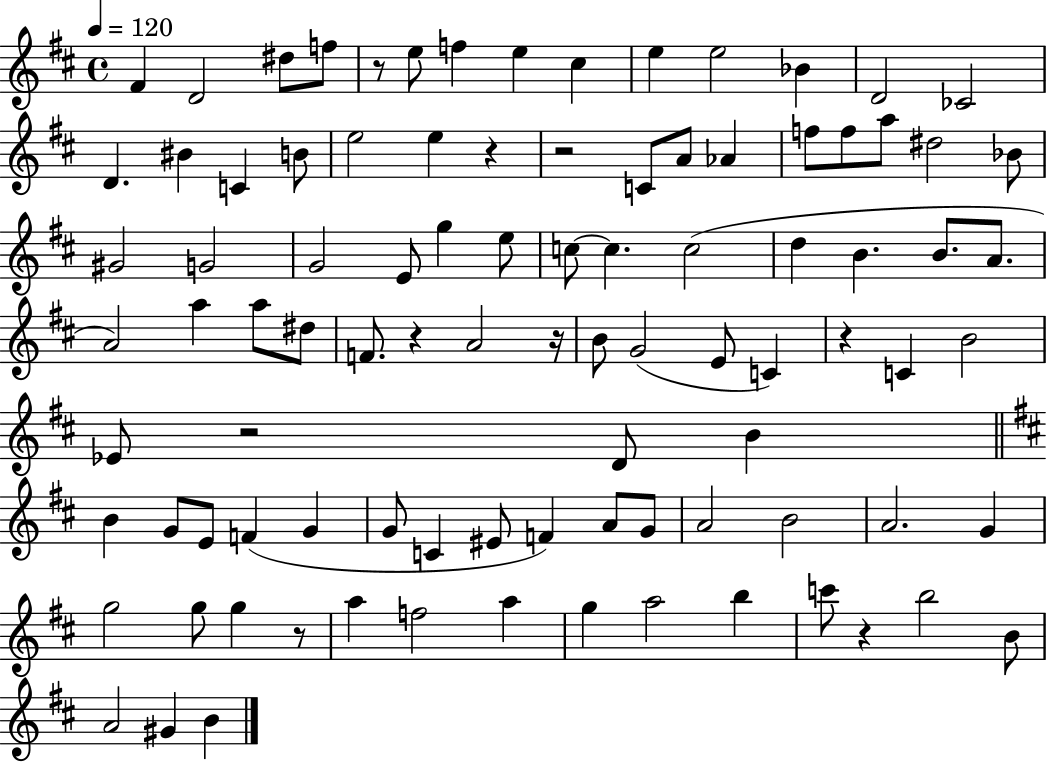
F#4/q D4/h D#5/e F5/e R/e E5/e F5/q E5/q C#5/q E5/q E5/h Bb4/q D4/h Cb4/h D4/q. B#4/q C4/q B4/e E5/h E5/q R/q R/h C4/e A4/e Ab4/q F5/e F5/e A5/e D#5/h Bb4/e G#4/h G4/h G4/h E4/e G5/q E5/e C5/e C5/q. C5/h D5/q B4/q. B4/e. A4/e. A4/h A5/q A5/e D#5/e F4/e. R/q A4/h R/s B4/e G4/h E4/e C4/q R/q C4/q B4/h Eb4/e R/h D4/e B4/q B4/q G4/e E4/e F4/q G4/q G4/e C4/q E#4/e F4/q A4/e G4/e A4/h B4/h A4/h. G4/q G5/h G5/e G5/q R/e A5/q F5/h A5/q G5/q A5/h B5/q C6/e R/q B5/h B4/e A4/h G#4/q B4/q